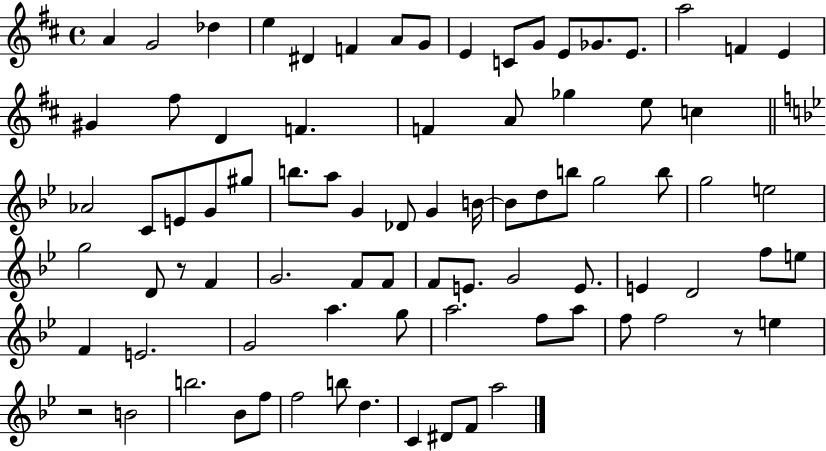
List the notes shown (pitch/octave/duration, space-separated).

A4/q G4/h Db5/q E5/q D#4/q F4/q A4/e G4/e E4/q C4/e G4/e E4/e Gb4/e. E4/e. A5/h F4/q E4/q G#4/q F#5/e D4/q F4/q. F4/q A4/e Gb5/q E5/e C5/q Ab4/h C4/e E4/e G4/e G#5/e B5/e. A5/e G4/q Db4/e G4/q B4/s B4/e D5/e B5/e G5/h B5/e G5/h E5/h G5/h D4/e R/e F4/q G4/h. F4/e F4/e F4/e E4/e. G4/h E4/e. E4/q D4/h F5/e E5/e F4/q E4/h. G4/h A5/q. G5/e A5/h. F5/e A5/e F5/e F5/h R/e E5/q R/h B4/h B5/h. Bb4/e F5/e F5/h B5/e D5/q. C4/q D#4/e F4/e A5/h